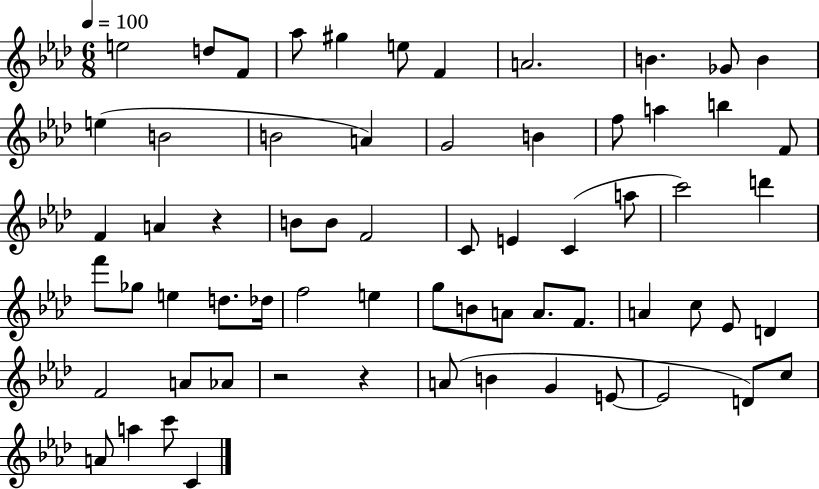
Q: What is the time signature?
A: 6/8